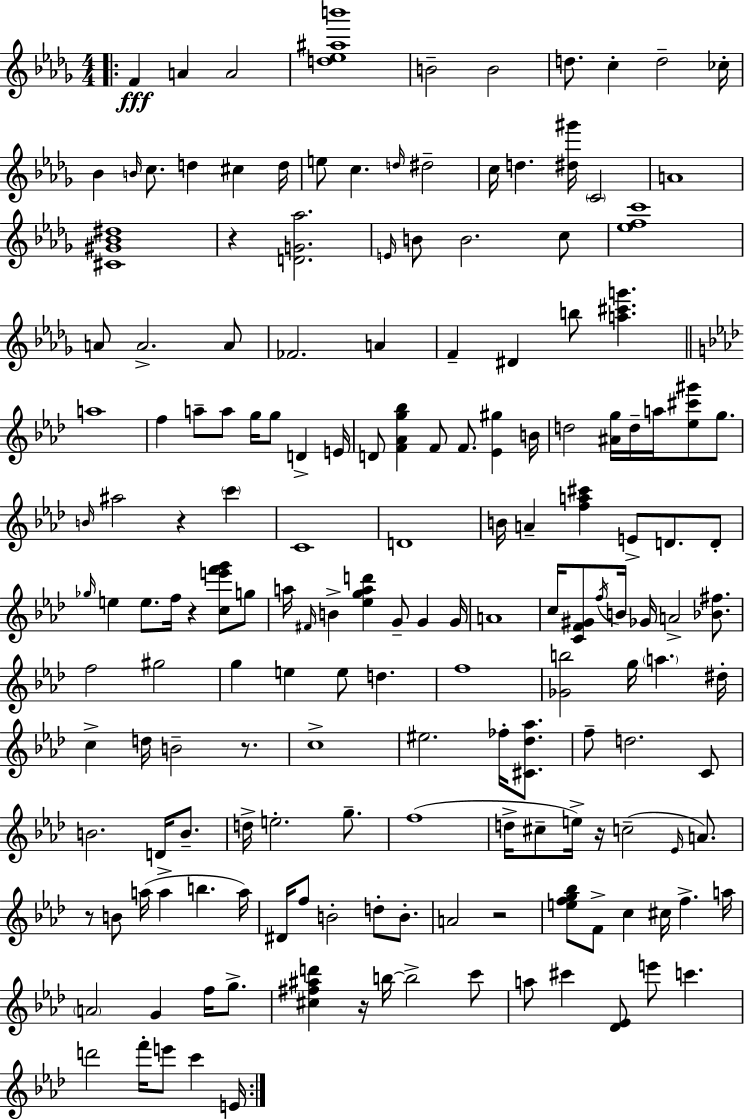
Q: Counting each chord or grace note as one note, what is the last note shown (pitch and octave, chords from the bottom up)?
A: E4